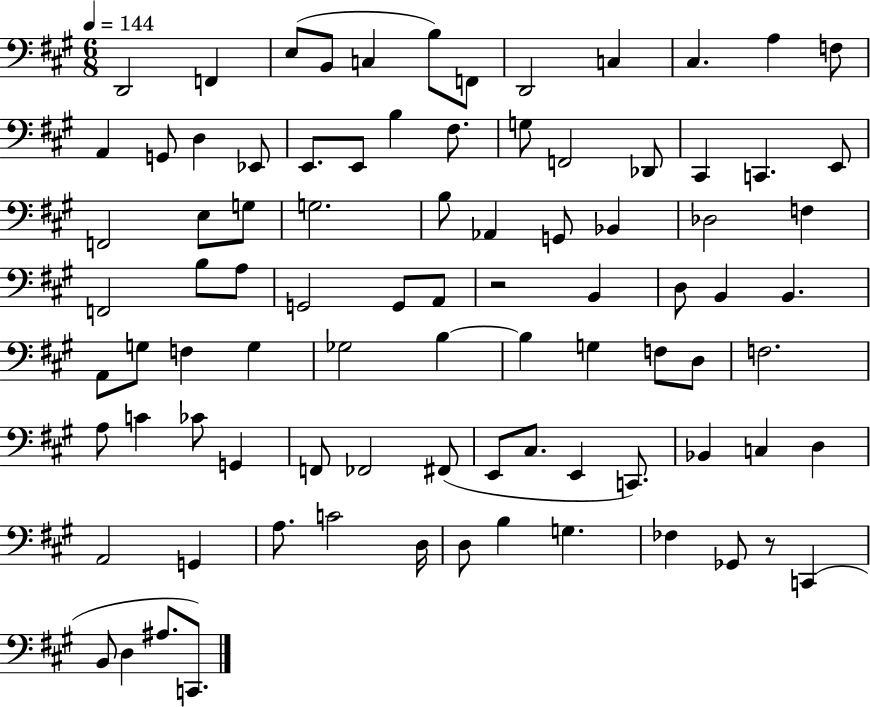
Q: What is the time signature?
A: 6/8